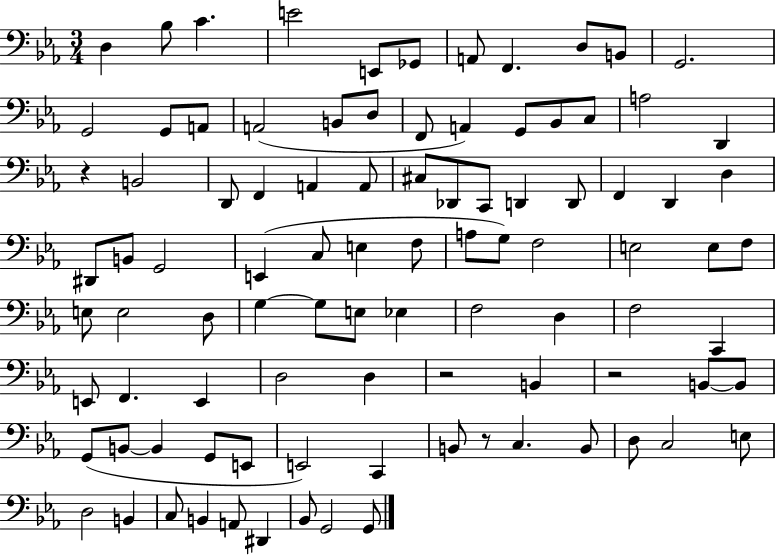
X:1
T:
M:3/4
L:1/8
K:Eb clef=bass
D,2 B, C3 | =E4 =E,, _G,, | =A,, F,,3 D, =B,, | G,,6 |
G,,4 G,, =A,, | (=A,,4 =B,, D, | F,, =A,,2) G,, B,, C, | =A,4 D,,2 |
z2 =B,,4 | D,, F,,2 =A,,2 =A,, | ^C, _D,, =C,, =D,,2 =D,, | F,,2 D,,2 D,2 |
^D,, =B,, G,,4 | (=E,,2 C, =E,2 F, | =A, G,) F,4 | =E,4 =E, F, |
=E, =E,4 D, | G,2- G, =E, _E,2 | F,4 D,2 | F,4 C,,2 |
=E,, F,,3 =E,,2 | D,4 D,2 | z4 =B,,2 | z4 =B,,- =B,, |
(G,, =B,,- =B,,2 G,, =E,, | =E,,4) C,,2 | =B,, z C,3 =B,, | D, C,4 =E, |
D,4 =B,,2 | C, =B,,2 =A,, ^D,,2 | B,, G,,4 G,, |]